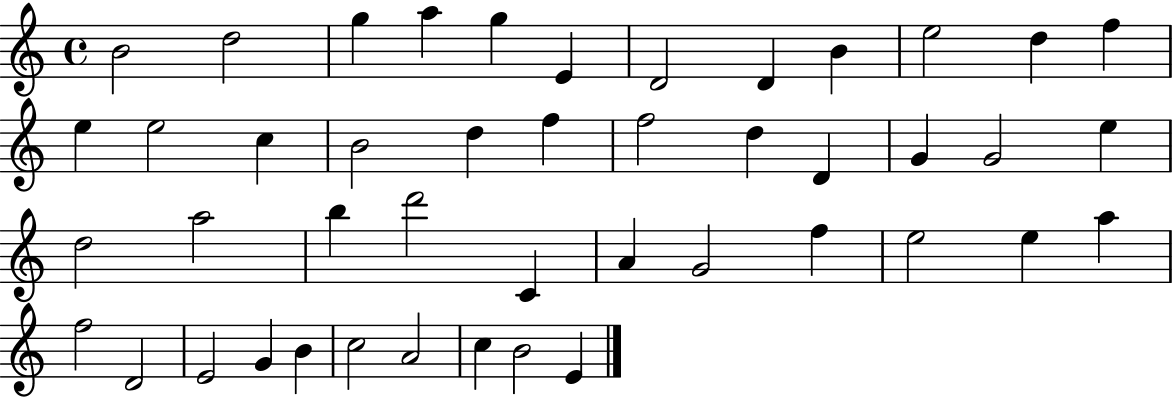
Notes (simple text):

B4/h D5/h G5/q A5/q G5/q E4/q D4/h D4/q B4/q E5/h D5/q F5/q E5/q E5/h C5/q B4/h D5/q F5/q F5/h D5/q D4/q G4/q G4/h E5/q D5/h A5/h B5/q D6/h C4/q A4/q G4/h F5/q E5/h E5/q A5/q F5/h D4/h E4/h G4/q B4/q C5/h A4/h C5/q B4/h E4/q